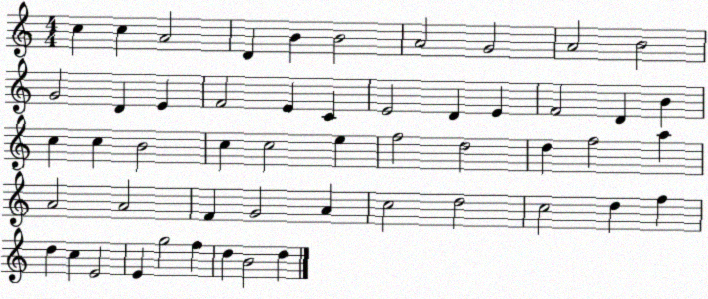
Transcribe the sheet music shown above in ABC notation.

X:1
T:
M:4/4
L:1/8
K:C
c2 c2 A4 | D2 B2 B4 | A4 G4 | A4 B4 |
G4 D2 E2 | F4 E2 C2 | E4 D2 E2 | F4 D2 B2 |
c2 c2 B4 | c2 c4 e2 | f4 d4 | d2 f4 a2 |
A4 A4 | F2 G4 A2 | c4 d4 | c4 d2 f2 |
d2 c2 E4 | E2 g4 f2 | d2 B4 d2 |]